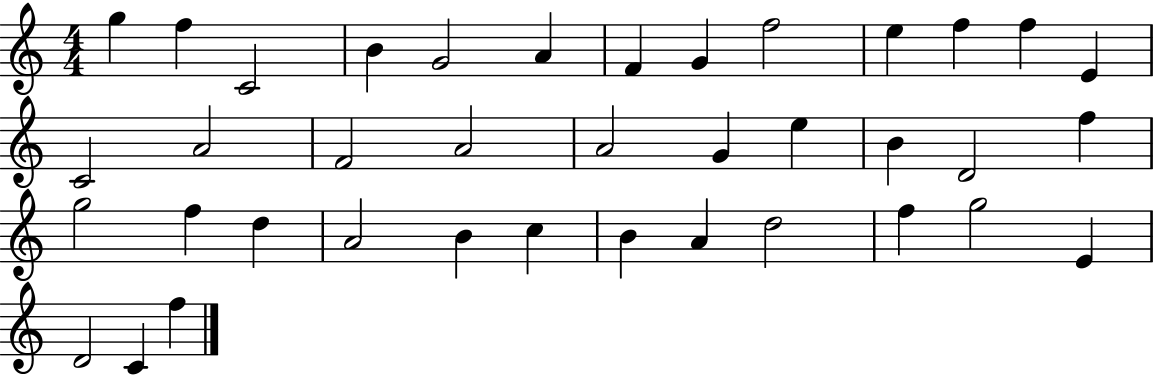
{
  \clef treble
  \numericTimeSignature
  \time 4/4
  \key c \major
  g''4 f''4 c'2 | b'4 g'2 a'4 | f'4 g'4 f''2 | e''4 f''4 f''4 e'4 | \break c'2 a'2 | f'2 a'2 | a'2 g'4 e''4 | b'4 d'2 f''4 | \break g''2 f''4 d''4 | a'2 b'4 c''4 | b'4 a'4 d''2 | f''4 g''2 e'4 | \break d'2 c'4 f''4 | \bar "|."
}